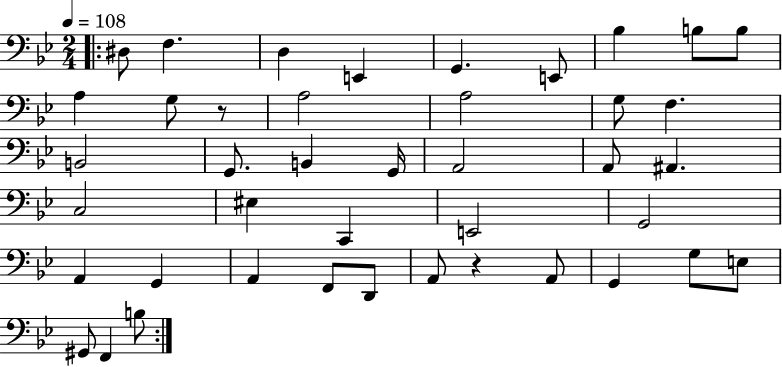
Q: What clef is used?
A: bass